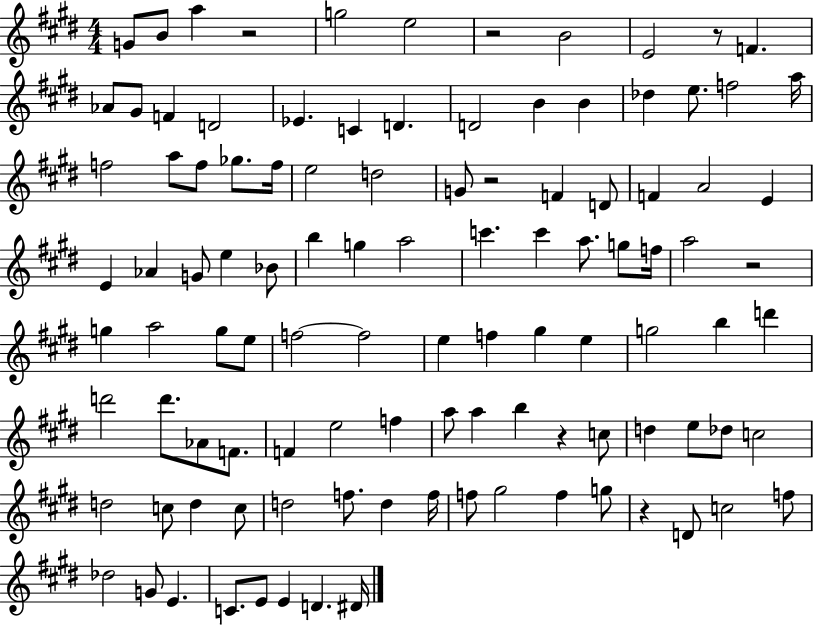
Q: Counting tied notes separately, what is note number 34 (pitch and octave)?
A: A4